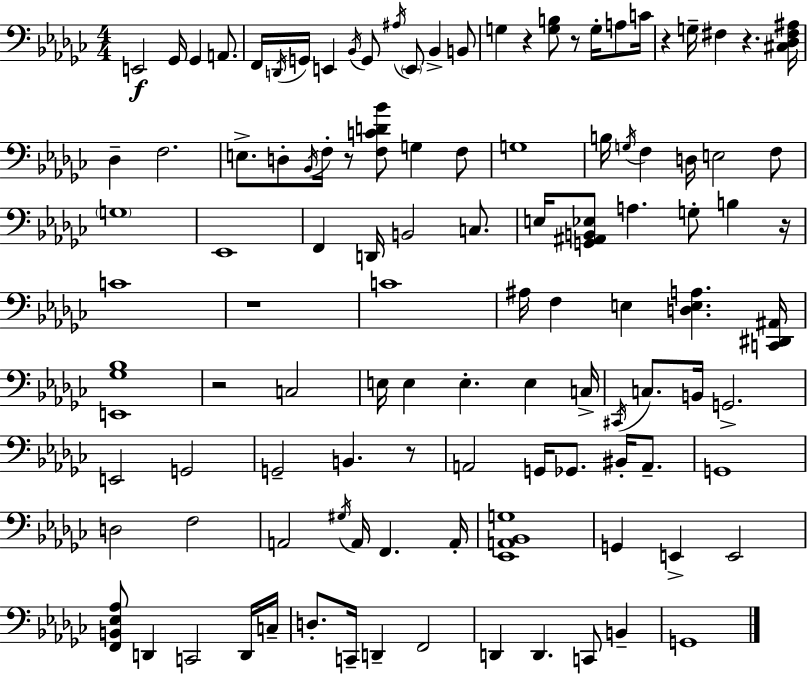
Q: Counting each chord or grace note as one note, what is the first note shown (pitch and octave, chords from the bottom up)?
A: E2